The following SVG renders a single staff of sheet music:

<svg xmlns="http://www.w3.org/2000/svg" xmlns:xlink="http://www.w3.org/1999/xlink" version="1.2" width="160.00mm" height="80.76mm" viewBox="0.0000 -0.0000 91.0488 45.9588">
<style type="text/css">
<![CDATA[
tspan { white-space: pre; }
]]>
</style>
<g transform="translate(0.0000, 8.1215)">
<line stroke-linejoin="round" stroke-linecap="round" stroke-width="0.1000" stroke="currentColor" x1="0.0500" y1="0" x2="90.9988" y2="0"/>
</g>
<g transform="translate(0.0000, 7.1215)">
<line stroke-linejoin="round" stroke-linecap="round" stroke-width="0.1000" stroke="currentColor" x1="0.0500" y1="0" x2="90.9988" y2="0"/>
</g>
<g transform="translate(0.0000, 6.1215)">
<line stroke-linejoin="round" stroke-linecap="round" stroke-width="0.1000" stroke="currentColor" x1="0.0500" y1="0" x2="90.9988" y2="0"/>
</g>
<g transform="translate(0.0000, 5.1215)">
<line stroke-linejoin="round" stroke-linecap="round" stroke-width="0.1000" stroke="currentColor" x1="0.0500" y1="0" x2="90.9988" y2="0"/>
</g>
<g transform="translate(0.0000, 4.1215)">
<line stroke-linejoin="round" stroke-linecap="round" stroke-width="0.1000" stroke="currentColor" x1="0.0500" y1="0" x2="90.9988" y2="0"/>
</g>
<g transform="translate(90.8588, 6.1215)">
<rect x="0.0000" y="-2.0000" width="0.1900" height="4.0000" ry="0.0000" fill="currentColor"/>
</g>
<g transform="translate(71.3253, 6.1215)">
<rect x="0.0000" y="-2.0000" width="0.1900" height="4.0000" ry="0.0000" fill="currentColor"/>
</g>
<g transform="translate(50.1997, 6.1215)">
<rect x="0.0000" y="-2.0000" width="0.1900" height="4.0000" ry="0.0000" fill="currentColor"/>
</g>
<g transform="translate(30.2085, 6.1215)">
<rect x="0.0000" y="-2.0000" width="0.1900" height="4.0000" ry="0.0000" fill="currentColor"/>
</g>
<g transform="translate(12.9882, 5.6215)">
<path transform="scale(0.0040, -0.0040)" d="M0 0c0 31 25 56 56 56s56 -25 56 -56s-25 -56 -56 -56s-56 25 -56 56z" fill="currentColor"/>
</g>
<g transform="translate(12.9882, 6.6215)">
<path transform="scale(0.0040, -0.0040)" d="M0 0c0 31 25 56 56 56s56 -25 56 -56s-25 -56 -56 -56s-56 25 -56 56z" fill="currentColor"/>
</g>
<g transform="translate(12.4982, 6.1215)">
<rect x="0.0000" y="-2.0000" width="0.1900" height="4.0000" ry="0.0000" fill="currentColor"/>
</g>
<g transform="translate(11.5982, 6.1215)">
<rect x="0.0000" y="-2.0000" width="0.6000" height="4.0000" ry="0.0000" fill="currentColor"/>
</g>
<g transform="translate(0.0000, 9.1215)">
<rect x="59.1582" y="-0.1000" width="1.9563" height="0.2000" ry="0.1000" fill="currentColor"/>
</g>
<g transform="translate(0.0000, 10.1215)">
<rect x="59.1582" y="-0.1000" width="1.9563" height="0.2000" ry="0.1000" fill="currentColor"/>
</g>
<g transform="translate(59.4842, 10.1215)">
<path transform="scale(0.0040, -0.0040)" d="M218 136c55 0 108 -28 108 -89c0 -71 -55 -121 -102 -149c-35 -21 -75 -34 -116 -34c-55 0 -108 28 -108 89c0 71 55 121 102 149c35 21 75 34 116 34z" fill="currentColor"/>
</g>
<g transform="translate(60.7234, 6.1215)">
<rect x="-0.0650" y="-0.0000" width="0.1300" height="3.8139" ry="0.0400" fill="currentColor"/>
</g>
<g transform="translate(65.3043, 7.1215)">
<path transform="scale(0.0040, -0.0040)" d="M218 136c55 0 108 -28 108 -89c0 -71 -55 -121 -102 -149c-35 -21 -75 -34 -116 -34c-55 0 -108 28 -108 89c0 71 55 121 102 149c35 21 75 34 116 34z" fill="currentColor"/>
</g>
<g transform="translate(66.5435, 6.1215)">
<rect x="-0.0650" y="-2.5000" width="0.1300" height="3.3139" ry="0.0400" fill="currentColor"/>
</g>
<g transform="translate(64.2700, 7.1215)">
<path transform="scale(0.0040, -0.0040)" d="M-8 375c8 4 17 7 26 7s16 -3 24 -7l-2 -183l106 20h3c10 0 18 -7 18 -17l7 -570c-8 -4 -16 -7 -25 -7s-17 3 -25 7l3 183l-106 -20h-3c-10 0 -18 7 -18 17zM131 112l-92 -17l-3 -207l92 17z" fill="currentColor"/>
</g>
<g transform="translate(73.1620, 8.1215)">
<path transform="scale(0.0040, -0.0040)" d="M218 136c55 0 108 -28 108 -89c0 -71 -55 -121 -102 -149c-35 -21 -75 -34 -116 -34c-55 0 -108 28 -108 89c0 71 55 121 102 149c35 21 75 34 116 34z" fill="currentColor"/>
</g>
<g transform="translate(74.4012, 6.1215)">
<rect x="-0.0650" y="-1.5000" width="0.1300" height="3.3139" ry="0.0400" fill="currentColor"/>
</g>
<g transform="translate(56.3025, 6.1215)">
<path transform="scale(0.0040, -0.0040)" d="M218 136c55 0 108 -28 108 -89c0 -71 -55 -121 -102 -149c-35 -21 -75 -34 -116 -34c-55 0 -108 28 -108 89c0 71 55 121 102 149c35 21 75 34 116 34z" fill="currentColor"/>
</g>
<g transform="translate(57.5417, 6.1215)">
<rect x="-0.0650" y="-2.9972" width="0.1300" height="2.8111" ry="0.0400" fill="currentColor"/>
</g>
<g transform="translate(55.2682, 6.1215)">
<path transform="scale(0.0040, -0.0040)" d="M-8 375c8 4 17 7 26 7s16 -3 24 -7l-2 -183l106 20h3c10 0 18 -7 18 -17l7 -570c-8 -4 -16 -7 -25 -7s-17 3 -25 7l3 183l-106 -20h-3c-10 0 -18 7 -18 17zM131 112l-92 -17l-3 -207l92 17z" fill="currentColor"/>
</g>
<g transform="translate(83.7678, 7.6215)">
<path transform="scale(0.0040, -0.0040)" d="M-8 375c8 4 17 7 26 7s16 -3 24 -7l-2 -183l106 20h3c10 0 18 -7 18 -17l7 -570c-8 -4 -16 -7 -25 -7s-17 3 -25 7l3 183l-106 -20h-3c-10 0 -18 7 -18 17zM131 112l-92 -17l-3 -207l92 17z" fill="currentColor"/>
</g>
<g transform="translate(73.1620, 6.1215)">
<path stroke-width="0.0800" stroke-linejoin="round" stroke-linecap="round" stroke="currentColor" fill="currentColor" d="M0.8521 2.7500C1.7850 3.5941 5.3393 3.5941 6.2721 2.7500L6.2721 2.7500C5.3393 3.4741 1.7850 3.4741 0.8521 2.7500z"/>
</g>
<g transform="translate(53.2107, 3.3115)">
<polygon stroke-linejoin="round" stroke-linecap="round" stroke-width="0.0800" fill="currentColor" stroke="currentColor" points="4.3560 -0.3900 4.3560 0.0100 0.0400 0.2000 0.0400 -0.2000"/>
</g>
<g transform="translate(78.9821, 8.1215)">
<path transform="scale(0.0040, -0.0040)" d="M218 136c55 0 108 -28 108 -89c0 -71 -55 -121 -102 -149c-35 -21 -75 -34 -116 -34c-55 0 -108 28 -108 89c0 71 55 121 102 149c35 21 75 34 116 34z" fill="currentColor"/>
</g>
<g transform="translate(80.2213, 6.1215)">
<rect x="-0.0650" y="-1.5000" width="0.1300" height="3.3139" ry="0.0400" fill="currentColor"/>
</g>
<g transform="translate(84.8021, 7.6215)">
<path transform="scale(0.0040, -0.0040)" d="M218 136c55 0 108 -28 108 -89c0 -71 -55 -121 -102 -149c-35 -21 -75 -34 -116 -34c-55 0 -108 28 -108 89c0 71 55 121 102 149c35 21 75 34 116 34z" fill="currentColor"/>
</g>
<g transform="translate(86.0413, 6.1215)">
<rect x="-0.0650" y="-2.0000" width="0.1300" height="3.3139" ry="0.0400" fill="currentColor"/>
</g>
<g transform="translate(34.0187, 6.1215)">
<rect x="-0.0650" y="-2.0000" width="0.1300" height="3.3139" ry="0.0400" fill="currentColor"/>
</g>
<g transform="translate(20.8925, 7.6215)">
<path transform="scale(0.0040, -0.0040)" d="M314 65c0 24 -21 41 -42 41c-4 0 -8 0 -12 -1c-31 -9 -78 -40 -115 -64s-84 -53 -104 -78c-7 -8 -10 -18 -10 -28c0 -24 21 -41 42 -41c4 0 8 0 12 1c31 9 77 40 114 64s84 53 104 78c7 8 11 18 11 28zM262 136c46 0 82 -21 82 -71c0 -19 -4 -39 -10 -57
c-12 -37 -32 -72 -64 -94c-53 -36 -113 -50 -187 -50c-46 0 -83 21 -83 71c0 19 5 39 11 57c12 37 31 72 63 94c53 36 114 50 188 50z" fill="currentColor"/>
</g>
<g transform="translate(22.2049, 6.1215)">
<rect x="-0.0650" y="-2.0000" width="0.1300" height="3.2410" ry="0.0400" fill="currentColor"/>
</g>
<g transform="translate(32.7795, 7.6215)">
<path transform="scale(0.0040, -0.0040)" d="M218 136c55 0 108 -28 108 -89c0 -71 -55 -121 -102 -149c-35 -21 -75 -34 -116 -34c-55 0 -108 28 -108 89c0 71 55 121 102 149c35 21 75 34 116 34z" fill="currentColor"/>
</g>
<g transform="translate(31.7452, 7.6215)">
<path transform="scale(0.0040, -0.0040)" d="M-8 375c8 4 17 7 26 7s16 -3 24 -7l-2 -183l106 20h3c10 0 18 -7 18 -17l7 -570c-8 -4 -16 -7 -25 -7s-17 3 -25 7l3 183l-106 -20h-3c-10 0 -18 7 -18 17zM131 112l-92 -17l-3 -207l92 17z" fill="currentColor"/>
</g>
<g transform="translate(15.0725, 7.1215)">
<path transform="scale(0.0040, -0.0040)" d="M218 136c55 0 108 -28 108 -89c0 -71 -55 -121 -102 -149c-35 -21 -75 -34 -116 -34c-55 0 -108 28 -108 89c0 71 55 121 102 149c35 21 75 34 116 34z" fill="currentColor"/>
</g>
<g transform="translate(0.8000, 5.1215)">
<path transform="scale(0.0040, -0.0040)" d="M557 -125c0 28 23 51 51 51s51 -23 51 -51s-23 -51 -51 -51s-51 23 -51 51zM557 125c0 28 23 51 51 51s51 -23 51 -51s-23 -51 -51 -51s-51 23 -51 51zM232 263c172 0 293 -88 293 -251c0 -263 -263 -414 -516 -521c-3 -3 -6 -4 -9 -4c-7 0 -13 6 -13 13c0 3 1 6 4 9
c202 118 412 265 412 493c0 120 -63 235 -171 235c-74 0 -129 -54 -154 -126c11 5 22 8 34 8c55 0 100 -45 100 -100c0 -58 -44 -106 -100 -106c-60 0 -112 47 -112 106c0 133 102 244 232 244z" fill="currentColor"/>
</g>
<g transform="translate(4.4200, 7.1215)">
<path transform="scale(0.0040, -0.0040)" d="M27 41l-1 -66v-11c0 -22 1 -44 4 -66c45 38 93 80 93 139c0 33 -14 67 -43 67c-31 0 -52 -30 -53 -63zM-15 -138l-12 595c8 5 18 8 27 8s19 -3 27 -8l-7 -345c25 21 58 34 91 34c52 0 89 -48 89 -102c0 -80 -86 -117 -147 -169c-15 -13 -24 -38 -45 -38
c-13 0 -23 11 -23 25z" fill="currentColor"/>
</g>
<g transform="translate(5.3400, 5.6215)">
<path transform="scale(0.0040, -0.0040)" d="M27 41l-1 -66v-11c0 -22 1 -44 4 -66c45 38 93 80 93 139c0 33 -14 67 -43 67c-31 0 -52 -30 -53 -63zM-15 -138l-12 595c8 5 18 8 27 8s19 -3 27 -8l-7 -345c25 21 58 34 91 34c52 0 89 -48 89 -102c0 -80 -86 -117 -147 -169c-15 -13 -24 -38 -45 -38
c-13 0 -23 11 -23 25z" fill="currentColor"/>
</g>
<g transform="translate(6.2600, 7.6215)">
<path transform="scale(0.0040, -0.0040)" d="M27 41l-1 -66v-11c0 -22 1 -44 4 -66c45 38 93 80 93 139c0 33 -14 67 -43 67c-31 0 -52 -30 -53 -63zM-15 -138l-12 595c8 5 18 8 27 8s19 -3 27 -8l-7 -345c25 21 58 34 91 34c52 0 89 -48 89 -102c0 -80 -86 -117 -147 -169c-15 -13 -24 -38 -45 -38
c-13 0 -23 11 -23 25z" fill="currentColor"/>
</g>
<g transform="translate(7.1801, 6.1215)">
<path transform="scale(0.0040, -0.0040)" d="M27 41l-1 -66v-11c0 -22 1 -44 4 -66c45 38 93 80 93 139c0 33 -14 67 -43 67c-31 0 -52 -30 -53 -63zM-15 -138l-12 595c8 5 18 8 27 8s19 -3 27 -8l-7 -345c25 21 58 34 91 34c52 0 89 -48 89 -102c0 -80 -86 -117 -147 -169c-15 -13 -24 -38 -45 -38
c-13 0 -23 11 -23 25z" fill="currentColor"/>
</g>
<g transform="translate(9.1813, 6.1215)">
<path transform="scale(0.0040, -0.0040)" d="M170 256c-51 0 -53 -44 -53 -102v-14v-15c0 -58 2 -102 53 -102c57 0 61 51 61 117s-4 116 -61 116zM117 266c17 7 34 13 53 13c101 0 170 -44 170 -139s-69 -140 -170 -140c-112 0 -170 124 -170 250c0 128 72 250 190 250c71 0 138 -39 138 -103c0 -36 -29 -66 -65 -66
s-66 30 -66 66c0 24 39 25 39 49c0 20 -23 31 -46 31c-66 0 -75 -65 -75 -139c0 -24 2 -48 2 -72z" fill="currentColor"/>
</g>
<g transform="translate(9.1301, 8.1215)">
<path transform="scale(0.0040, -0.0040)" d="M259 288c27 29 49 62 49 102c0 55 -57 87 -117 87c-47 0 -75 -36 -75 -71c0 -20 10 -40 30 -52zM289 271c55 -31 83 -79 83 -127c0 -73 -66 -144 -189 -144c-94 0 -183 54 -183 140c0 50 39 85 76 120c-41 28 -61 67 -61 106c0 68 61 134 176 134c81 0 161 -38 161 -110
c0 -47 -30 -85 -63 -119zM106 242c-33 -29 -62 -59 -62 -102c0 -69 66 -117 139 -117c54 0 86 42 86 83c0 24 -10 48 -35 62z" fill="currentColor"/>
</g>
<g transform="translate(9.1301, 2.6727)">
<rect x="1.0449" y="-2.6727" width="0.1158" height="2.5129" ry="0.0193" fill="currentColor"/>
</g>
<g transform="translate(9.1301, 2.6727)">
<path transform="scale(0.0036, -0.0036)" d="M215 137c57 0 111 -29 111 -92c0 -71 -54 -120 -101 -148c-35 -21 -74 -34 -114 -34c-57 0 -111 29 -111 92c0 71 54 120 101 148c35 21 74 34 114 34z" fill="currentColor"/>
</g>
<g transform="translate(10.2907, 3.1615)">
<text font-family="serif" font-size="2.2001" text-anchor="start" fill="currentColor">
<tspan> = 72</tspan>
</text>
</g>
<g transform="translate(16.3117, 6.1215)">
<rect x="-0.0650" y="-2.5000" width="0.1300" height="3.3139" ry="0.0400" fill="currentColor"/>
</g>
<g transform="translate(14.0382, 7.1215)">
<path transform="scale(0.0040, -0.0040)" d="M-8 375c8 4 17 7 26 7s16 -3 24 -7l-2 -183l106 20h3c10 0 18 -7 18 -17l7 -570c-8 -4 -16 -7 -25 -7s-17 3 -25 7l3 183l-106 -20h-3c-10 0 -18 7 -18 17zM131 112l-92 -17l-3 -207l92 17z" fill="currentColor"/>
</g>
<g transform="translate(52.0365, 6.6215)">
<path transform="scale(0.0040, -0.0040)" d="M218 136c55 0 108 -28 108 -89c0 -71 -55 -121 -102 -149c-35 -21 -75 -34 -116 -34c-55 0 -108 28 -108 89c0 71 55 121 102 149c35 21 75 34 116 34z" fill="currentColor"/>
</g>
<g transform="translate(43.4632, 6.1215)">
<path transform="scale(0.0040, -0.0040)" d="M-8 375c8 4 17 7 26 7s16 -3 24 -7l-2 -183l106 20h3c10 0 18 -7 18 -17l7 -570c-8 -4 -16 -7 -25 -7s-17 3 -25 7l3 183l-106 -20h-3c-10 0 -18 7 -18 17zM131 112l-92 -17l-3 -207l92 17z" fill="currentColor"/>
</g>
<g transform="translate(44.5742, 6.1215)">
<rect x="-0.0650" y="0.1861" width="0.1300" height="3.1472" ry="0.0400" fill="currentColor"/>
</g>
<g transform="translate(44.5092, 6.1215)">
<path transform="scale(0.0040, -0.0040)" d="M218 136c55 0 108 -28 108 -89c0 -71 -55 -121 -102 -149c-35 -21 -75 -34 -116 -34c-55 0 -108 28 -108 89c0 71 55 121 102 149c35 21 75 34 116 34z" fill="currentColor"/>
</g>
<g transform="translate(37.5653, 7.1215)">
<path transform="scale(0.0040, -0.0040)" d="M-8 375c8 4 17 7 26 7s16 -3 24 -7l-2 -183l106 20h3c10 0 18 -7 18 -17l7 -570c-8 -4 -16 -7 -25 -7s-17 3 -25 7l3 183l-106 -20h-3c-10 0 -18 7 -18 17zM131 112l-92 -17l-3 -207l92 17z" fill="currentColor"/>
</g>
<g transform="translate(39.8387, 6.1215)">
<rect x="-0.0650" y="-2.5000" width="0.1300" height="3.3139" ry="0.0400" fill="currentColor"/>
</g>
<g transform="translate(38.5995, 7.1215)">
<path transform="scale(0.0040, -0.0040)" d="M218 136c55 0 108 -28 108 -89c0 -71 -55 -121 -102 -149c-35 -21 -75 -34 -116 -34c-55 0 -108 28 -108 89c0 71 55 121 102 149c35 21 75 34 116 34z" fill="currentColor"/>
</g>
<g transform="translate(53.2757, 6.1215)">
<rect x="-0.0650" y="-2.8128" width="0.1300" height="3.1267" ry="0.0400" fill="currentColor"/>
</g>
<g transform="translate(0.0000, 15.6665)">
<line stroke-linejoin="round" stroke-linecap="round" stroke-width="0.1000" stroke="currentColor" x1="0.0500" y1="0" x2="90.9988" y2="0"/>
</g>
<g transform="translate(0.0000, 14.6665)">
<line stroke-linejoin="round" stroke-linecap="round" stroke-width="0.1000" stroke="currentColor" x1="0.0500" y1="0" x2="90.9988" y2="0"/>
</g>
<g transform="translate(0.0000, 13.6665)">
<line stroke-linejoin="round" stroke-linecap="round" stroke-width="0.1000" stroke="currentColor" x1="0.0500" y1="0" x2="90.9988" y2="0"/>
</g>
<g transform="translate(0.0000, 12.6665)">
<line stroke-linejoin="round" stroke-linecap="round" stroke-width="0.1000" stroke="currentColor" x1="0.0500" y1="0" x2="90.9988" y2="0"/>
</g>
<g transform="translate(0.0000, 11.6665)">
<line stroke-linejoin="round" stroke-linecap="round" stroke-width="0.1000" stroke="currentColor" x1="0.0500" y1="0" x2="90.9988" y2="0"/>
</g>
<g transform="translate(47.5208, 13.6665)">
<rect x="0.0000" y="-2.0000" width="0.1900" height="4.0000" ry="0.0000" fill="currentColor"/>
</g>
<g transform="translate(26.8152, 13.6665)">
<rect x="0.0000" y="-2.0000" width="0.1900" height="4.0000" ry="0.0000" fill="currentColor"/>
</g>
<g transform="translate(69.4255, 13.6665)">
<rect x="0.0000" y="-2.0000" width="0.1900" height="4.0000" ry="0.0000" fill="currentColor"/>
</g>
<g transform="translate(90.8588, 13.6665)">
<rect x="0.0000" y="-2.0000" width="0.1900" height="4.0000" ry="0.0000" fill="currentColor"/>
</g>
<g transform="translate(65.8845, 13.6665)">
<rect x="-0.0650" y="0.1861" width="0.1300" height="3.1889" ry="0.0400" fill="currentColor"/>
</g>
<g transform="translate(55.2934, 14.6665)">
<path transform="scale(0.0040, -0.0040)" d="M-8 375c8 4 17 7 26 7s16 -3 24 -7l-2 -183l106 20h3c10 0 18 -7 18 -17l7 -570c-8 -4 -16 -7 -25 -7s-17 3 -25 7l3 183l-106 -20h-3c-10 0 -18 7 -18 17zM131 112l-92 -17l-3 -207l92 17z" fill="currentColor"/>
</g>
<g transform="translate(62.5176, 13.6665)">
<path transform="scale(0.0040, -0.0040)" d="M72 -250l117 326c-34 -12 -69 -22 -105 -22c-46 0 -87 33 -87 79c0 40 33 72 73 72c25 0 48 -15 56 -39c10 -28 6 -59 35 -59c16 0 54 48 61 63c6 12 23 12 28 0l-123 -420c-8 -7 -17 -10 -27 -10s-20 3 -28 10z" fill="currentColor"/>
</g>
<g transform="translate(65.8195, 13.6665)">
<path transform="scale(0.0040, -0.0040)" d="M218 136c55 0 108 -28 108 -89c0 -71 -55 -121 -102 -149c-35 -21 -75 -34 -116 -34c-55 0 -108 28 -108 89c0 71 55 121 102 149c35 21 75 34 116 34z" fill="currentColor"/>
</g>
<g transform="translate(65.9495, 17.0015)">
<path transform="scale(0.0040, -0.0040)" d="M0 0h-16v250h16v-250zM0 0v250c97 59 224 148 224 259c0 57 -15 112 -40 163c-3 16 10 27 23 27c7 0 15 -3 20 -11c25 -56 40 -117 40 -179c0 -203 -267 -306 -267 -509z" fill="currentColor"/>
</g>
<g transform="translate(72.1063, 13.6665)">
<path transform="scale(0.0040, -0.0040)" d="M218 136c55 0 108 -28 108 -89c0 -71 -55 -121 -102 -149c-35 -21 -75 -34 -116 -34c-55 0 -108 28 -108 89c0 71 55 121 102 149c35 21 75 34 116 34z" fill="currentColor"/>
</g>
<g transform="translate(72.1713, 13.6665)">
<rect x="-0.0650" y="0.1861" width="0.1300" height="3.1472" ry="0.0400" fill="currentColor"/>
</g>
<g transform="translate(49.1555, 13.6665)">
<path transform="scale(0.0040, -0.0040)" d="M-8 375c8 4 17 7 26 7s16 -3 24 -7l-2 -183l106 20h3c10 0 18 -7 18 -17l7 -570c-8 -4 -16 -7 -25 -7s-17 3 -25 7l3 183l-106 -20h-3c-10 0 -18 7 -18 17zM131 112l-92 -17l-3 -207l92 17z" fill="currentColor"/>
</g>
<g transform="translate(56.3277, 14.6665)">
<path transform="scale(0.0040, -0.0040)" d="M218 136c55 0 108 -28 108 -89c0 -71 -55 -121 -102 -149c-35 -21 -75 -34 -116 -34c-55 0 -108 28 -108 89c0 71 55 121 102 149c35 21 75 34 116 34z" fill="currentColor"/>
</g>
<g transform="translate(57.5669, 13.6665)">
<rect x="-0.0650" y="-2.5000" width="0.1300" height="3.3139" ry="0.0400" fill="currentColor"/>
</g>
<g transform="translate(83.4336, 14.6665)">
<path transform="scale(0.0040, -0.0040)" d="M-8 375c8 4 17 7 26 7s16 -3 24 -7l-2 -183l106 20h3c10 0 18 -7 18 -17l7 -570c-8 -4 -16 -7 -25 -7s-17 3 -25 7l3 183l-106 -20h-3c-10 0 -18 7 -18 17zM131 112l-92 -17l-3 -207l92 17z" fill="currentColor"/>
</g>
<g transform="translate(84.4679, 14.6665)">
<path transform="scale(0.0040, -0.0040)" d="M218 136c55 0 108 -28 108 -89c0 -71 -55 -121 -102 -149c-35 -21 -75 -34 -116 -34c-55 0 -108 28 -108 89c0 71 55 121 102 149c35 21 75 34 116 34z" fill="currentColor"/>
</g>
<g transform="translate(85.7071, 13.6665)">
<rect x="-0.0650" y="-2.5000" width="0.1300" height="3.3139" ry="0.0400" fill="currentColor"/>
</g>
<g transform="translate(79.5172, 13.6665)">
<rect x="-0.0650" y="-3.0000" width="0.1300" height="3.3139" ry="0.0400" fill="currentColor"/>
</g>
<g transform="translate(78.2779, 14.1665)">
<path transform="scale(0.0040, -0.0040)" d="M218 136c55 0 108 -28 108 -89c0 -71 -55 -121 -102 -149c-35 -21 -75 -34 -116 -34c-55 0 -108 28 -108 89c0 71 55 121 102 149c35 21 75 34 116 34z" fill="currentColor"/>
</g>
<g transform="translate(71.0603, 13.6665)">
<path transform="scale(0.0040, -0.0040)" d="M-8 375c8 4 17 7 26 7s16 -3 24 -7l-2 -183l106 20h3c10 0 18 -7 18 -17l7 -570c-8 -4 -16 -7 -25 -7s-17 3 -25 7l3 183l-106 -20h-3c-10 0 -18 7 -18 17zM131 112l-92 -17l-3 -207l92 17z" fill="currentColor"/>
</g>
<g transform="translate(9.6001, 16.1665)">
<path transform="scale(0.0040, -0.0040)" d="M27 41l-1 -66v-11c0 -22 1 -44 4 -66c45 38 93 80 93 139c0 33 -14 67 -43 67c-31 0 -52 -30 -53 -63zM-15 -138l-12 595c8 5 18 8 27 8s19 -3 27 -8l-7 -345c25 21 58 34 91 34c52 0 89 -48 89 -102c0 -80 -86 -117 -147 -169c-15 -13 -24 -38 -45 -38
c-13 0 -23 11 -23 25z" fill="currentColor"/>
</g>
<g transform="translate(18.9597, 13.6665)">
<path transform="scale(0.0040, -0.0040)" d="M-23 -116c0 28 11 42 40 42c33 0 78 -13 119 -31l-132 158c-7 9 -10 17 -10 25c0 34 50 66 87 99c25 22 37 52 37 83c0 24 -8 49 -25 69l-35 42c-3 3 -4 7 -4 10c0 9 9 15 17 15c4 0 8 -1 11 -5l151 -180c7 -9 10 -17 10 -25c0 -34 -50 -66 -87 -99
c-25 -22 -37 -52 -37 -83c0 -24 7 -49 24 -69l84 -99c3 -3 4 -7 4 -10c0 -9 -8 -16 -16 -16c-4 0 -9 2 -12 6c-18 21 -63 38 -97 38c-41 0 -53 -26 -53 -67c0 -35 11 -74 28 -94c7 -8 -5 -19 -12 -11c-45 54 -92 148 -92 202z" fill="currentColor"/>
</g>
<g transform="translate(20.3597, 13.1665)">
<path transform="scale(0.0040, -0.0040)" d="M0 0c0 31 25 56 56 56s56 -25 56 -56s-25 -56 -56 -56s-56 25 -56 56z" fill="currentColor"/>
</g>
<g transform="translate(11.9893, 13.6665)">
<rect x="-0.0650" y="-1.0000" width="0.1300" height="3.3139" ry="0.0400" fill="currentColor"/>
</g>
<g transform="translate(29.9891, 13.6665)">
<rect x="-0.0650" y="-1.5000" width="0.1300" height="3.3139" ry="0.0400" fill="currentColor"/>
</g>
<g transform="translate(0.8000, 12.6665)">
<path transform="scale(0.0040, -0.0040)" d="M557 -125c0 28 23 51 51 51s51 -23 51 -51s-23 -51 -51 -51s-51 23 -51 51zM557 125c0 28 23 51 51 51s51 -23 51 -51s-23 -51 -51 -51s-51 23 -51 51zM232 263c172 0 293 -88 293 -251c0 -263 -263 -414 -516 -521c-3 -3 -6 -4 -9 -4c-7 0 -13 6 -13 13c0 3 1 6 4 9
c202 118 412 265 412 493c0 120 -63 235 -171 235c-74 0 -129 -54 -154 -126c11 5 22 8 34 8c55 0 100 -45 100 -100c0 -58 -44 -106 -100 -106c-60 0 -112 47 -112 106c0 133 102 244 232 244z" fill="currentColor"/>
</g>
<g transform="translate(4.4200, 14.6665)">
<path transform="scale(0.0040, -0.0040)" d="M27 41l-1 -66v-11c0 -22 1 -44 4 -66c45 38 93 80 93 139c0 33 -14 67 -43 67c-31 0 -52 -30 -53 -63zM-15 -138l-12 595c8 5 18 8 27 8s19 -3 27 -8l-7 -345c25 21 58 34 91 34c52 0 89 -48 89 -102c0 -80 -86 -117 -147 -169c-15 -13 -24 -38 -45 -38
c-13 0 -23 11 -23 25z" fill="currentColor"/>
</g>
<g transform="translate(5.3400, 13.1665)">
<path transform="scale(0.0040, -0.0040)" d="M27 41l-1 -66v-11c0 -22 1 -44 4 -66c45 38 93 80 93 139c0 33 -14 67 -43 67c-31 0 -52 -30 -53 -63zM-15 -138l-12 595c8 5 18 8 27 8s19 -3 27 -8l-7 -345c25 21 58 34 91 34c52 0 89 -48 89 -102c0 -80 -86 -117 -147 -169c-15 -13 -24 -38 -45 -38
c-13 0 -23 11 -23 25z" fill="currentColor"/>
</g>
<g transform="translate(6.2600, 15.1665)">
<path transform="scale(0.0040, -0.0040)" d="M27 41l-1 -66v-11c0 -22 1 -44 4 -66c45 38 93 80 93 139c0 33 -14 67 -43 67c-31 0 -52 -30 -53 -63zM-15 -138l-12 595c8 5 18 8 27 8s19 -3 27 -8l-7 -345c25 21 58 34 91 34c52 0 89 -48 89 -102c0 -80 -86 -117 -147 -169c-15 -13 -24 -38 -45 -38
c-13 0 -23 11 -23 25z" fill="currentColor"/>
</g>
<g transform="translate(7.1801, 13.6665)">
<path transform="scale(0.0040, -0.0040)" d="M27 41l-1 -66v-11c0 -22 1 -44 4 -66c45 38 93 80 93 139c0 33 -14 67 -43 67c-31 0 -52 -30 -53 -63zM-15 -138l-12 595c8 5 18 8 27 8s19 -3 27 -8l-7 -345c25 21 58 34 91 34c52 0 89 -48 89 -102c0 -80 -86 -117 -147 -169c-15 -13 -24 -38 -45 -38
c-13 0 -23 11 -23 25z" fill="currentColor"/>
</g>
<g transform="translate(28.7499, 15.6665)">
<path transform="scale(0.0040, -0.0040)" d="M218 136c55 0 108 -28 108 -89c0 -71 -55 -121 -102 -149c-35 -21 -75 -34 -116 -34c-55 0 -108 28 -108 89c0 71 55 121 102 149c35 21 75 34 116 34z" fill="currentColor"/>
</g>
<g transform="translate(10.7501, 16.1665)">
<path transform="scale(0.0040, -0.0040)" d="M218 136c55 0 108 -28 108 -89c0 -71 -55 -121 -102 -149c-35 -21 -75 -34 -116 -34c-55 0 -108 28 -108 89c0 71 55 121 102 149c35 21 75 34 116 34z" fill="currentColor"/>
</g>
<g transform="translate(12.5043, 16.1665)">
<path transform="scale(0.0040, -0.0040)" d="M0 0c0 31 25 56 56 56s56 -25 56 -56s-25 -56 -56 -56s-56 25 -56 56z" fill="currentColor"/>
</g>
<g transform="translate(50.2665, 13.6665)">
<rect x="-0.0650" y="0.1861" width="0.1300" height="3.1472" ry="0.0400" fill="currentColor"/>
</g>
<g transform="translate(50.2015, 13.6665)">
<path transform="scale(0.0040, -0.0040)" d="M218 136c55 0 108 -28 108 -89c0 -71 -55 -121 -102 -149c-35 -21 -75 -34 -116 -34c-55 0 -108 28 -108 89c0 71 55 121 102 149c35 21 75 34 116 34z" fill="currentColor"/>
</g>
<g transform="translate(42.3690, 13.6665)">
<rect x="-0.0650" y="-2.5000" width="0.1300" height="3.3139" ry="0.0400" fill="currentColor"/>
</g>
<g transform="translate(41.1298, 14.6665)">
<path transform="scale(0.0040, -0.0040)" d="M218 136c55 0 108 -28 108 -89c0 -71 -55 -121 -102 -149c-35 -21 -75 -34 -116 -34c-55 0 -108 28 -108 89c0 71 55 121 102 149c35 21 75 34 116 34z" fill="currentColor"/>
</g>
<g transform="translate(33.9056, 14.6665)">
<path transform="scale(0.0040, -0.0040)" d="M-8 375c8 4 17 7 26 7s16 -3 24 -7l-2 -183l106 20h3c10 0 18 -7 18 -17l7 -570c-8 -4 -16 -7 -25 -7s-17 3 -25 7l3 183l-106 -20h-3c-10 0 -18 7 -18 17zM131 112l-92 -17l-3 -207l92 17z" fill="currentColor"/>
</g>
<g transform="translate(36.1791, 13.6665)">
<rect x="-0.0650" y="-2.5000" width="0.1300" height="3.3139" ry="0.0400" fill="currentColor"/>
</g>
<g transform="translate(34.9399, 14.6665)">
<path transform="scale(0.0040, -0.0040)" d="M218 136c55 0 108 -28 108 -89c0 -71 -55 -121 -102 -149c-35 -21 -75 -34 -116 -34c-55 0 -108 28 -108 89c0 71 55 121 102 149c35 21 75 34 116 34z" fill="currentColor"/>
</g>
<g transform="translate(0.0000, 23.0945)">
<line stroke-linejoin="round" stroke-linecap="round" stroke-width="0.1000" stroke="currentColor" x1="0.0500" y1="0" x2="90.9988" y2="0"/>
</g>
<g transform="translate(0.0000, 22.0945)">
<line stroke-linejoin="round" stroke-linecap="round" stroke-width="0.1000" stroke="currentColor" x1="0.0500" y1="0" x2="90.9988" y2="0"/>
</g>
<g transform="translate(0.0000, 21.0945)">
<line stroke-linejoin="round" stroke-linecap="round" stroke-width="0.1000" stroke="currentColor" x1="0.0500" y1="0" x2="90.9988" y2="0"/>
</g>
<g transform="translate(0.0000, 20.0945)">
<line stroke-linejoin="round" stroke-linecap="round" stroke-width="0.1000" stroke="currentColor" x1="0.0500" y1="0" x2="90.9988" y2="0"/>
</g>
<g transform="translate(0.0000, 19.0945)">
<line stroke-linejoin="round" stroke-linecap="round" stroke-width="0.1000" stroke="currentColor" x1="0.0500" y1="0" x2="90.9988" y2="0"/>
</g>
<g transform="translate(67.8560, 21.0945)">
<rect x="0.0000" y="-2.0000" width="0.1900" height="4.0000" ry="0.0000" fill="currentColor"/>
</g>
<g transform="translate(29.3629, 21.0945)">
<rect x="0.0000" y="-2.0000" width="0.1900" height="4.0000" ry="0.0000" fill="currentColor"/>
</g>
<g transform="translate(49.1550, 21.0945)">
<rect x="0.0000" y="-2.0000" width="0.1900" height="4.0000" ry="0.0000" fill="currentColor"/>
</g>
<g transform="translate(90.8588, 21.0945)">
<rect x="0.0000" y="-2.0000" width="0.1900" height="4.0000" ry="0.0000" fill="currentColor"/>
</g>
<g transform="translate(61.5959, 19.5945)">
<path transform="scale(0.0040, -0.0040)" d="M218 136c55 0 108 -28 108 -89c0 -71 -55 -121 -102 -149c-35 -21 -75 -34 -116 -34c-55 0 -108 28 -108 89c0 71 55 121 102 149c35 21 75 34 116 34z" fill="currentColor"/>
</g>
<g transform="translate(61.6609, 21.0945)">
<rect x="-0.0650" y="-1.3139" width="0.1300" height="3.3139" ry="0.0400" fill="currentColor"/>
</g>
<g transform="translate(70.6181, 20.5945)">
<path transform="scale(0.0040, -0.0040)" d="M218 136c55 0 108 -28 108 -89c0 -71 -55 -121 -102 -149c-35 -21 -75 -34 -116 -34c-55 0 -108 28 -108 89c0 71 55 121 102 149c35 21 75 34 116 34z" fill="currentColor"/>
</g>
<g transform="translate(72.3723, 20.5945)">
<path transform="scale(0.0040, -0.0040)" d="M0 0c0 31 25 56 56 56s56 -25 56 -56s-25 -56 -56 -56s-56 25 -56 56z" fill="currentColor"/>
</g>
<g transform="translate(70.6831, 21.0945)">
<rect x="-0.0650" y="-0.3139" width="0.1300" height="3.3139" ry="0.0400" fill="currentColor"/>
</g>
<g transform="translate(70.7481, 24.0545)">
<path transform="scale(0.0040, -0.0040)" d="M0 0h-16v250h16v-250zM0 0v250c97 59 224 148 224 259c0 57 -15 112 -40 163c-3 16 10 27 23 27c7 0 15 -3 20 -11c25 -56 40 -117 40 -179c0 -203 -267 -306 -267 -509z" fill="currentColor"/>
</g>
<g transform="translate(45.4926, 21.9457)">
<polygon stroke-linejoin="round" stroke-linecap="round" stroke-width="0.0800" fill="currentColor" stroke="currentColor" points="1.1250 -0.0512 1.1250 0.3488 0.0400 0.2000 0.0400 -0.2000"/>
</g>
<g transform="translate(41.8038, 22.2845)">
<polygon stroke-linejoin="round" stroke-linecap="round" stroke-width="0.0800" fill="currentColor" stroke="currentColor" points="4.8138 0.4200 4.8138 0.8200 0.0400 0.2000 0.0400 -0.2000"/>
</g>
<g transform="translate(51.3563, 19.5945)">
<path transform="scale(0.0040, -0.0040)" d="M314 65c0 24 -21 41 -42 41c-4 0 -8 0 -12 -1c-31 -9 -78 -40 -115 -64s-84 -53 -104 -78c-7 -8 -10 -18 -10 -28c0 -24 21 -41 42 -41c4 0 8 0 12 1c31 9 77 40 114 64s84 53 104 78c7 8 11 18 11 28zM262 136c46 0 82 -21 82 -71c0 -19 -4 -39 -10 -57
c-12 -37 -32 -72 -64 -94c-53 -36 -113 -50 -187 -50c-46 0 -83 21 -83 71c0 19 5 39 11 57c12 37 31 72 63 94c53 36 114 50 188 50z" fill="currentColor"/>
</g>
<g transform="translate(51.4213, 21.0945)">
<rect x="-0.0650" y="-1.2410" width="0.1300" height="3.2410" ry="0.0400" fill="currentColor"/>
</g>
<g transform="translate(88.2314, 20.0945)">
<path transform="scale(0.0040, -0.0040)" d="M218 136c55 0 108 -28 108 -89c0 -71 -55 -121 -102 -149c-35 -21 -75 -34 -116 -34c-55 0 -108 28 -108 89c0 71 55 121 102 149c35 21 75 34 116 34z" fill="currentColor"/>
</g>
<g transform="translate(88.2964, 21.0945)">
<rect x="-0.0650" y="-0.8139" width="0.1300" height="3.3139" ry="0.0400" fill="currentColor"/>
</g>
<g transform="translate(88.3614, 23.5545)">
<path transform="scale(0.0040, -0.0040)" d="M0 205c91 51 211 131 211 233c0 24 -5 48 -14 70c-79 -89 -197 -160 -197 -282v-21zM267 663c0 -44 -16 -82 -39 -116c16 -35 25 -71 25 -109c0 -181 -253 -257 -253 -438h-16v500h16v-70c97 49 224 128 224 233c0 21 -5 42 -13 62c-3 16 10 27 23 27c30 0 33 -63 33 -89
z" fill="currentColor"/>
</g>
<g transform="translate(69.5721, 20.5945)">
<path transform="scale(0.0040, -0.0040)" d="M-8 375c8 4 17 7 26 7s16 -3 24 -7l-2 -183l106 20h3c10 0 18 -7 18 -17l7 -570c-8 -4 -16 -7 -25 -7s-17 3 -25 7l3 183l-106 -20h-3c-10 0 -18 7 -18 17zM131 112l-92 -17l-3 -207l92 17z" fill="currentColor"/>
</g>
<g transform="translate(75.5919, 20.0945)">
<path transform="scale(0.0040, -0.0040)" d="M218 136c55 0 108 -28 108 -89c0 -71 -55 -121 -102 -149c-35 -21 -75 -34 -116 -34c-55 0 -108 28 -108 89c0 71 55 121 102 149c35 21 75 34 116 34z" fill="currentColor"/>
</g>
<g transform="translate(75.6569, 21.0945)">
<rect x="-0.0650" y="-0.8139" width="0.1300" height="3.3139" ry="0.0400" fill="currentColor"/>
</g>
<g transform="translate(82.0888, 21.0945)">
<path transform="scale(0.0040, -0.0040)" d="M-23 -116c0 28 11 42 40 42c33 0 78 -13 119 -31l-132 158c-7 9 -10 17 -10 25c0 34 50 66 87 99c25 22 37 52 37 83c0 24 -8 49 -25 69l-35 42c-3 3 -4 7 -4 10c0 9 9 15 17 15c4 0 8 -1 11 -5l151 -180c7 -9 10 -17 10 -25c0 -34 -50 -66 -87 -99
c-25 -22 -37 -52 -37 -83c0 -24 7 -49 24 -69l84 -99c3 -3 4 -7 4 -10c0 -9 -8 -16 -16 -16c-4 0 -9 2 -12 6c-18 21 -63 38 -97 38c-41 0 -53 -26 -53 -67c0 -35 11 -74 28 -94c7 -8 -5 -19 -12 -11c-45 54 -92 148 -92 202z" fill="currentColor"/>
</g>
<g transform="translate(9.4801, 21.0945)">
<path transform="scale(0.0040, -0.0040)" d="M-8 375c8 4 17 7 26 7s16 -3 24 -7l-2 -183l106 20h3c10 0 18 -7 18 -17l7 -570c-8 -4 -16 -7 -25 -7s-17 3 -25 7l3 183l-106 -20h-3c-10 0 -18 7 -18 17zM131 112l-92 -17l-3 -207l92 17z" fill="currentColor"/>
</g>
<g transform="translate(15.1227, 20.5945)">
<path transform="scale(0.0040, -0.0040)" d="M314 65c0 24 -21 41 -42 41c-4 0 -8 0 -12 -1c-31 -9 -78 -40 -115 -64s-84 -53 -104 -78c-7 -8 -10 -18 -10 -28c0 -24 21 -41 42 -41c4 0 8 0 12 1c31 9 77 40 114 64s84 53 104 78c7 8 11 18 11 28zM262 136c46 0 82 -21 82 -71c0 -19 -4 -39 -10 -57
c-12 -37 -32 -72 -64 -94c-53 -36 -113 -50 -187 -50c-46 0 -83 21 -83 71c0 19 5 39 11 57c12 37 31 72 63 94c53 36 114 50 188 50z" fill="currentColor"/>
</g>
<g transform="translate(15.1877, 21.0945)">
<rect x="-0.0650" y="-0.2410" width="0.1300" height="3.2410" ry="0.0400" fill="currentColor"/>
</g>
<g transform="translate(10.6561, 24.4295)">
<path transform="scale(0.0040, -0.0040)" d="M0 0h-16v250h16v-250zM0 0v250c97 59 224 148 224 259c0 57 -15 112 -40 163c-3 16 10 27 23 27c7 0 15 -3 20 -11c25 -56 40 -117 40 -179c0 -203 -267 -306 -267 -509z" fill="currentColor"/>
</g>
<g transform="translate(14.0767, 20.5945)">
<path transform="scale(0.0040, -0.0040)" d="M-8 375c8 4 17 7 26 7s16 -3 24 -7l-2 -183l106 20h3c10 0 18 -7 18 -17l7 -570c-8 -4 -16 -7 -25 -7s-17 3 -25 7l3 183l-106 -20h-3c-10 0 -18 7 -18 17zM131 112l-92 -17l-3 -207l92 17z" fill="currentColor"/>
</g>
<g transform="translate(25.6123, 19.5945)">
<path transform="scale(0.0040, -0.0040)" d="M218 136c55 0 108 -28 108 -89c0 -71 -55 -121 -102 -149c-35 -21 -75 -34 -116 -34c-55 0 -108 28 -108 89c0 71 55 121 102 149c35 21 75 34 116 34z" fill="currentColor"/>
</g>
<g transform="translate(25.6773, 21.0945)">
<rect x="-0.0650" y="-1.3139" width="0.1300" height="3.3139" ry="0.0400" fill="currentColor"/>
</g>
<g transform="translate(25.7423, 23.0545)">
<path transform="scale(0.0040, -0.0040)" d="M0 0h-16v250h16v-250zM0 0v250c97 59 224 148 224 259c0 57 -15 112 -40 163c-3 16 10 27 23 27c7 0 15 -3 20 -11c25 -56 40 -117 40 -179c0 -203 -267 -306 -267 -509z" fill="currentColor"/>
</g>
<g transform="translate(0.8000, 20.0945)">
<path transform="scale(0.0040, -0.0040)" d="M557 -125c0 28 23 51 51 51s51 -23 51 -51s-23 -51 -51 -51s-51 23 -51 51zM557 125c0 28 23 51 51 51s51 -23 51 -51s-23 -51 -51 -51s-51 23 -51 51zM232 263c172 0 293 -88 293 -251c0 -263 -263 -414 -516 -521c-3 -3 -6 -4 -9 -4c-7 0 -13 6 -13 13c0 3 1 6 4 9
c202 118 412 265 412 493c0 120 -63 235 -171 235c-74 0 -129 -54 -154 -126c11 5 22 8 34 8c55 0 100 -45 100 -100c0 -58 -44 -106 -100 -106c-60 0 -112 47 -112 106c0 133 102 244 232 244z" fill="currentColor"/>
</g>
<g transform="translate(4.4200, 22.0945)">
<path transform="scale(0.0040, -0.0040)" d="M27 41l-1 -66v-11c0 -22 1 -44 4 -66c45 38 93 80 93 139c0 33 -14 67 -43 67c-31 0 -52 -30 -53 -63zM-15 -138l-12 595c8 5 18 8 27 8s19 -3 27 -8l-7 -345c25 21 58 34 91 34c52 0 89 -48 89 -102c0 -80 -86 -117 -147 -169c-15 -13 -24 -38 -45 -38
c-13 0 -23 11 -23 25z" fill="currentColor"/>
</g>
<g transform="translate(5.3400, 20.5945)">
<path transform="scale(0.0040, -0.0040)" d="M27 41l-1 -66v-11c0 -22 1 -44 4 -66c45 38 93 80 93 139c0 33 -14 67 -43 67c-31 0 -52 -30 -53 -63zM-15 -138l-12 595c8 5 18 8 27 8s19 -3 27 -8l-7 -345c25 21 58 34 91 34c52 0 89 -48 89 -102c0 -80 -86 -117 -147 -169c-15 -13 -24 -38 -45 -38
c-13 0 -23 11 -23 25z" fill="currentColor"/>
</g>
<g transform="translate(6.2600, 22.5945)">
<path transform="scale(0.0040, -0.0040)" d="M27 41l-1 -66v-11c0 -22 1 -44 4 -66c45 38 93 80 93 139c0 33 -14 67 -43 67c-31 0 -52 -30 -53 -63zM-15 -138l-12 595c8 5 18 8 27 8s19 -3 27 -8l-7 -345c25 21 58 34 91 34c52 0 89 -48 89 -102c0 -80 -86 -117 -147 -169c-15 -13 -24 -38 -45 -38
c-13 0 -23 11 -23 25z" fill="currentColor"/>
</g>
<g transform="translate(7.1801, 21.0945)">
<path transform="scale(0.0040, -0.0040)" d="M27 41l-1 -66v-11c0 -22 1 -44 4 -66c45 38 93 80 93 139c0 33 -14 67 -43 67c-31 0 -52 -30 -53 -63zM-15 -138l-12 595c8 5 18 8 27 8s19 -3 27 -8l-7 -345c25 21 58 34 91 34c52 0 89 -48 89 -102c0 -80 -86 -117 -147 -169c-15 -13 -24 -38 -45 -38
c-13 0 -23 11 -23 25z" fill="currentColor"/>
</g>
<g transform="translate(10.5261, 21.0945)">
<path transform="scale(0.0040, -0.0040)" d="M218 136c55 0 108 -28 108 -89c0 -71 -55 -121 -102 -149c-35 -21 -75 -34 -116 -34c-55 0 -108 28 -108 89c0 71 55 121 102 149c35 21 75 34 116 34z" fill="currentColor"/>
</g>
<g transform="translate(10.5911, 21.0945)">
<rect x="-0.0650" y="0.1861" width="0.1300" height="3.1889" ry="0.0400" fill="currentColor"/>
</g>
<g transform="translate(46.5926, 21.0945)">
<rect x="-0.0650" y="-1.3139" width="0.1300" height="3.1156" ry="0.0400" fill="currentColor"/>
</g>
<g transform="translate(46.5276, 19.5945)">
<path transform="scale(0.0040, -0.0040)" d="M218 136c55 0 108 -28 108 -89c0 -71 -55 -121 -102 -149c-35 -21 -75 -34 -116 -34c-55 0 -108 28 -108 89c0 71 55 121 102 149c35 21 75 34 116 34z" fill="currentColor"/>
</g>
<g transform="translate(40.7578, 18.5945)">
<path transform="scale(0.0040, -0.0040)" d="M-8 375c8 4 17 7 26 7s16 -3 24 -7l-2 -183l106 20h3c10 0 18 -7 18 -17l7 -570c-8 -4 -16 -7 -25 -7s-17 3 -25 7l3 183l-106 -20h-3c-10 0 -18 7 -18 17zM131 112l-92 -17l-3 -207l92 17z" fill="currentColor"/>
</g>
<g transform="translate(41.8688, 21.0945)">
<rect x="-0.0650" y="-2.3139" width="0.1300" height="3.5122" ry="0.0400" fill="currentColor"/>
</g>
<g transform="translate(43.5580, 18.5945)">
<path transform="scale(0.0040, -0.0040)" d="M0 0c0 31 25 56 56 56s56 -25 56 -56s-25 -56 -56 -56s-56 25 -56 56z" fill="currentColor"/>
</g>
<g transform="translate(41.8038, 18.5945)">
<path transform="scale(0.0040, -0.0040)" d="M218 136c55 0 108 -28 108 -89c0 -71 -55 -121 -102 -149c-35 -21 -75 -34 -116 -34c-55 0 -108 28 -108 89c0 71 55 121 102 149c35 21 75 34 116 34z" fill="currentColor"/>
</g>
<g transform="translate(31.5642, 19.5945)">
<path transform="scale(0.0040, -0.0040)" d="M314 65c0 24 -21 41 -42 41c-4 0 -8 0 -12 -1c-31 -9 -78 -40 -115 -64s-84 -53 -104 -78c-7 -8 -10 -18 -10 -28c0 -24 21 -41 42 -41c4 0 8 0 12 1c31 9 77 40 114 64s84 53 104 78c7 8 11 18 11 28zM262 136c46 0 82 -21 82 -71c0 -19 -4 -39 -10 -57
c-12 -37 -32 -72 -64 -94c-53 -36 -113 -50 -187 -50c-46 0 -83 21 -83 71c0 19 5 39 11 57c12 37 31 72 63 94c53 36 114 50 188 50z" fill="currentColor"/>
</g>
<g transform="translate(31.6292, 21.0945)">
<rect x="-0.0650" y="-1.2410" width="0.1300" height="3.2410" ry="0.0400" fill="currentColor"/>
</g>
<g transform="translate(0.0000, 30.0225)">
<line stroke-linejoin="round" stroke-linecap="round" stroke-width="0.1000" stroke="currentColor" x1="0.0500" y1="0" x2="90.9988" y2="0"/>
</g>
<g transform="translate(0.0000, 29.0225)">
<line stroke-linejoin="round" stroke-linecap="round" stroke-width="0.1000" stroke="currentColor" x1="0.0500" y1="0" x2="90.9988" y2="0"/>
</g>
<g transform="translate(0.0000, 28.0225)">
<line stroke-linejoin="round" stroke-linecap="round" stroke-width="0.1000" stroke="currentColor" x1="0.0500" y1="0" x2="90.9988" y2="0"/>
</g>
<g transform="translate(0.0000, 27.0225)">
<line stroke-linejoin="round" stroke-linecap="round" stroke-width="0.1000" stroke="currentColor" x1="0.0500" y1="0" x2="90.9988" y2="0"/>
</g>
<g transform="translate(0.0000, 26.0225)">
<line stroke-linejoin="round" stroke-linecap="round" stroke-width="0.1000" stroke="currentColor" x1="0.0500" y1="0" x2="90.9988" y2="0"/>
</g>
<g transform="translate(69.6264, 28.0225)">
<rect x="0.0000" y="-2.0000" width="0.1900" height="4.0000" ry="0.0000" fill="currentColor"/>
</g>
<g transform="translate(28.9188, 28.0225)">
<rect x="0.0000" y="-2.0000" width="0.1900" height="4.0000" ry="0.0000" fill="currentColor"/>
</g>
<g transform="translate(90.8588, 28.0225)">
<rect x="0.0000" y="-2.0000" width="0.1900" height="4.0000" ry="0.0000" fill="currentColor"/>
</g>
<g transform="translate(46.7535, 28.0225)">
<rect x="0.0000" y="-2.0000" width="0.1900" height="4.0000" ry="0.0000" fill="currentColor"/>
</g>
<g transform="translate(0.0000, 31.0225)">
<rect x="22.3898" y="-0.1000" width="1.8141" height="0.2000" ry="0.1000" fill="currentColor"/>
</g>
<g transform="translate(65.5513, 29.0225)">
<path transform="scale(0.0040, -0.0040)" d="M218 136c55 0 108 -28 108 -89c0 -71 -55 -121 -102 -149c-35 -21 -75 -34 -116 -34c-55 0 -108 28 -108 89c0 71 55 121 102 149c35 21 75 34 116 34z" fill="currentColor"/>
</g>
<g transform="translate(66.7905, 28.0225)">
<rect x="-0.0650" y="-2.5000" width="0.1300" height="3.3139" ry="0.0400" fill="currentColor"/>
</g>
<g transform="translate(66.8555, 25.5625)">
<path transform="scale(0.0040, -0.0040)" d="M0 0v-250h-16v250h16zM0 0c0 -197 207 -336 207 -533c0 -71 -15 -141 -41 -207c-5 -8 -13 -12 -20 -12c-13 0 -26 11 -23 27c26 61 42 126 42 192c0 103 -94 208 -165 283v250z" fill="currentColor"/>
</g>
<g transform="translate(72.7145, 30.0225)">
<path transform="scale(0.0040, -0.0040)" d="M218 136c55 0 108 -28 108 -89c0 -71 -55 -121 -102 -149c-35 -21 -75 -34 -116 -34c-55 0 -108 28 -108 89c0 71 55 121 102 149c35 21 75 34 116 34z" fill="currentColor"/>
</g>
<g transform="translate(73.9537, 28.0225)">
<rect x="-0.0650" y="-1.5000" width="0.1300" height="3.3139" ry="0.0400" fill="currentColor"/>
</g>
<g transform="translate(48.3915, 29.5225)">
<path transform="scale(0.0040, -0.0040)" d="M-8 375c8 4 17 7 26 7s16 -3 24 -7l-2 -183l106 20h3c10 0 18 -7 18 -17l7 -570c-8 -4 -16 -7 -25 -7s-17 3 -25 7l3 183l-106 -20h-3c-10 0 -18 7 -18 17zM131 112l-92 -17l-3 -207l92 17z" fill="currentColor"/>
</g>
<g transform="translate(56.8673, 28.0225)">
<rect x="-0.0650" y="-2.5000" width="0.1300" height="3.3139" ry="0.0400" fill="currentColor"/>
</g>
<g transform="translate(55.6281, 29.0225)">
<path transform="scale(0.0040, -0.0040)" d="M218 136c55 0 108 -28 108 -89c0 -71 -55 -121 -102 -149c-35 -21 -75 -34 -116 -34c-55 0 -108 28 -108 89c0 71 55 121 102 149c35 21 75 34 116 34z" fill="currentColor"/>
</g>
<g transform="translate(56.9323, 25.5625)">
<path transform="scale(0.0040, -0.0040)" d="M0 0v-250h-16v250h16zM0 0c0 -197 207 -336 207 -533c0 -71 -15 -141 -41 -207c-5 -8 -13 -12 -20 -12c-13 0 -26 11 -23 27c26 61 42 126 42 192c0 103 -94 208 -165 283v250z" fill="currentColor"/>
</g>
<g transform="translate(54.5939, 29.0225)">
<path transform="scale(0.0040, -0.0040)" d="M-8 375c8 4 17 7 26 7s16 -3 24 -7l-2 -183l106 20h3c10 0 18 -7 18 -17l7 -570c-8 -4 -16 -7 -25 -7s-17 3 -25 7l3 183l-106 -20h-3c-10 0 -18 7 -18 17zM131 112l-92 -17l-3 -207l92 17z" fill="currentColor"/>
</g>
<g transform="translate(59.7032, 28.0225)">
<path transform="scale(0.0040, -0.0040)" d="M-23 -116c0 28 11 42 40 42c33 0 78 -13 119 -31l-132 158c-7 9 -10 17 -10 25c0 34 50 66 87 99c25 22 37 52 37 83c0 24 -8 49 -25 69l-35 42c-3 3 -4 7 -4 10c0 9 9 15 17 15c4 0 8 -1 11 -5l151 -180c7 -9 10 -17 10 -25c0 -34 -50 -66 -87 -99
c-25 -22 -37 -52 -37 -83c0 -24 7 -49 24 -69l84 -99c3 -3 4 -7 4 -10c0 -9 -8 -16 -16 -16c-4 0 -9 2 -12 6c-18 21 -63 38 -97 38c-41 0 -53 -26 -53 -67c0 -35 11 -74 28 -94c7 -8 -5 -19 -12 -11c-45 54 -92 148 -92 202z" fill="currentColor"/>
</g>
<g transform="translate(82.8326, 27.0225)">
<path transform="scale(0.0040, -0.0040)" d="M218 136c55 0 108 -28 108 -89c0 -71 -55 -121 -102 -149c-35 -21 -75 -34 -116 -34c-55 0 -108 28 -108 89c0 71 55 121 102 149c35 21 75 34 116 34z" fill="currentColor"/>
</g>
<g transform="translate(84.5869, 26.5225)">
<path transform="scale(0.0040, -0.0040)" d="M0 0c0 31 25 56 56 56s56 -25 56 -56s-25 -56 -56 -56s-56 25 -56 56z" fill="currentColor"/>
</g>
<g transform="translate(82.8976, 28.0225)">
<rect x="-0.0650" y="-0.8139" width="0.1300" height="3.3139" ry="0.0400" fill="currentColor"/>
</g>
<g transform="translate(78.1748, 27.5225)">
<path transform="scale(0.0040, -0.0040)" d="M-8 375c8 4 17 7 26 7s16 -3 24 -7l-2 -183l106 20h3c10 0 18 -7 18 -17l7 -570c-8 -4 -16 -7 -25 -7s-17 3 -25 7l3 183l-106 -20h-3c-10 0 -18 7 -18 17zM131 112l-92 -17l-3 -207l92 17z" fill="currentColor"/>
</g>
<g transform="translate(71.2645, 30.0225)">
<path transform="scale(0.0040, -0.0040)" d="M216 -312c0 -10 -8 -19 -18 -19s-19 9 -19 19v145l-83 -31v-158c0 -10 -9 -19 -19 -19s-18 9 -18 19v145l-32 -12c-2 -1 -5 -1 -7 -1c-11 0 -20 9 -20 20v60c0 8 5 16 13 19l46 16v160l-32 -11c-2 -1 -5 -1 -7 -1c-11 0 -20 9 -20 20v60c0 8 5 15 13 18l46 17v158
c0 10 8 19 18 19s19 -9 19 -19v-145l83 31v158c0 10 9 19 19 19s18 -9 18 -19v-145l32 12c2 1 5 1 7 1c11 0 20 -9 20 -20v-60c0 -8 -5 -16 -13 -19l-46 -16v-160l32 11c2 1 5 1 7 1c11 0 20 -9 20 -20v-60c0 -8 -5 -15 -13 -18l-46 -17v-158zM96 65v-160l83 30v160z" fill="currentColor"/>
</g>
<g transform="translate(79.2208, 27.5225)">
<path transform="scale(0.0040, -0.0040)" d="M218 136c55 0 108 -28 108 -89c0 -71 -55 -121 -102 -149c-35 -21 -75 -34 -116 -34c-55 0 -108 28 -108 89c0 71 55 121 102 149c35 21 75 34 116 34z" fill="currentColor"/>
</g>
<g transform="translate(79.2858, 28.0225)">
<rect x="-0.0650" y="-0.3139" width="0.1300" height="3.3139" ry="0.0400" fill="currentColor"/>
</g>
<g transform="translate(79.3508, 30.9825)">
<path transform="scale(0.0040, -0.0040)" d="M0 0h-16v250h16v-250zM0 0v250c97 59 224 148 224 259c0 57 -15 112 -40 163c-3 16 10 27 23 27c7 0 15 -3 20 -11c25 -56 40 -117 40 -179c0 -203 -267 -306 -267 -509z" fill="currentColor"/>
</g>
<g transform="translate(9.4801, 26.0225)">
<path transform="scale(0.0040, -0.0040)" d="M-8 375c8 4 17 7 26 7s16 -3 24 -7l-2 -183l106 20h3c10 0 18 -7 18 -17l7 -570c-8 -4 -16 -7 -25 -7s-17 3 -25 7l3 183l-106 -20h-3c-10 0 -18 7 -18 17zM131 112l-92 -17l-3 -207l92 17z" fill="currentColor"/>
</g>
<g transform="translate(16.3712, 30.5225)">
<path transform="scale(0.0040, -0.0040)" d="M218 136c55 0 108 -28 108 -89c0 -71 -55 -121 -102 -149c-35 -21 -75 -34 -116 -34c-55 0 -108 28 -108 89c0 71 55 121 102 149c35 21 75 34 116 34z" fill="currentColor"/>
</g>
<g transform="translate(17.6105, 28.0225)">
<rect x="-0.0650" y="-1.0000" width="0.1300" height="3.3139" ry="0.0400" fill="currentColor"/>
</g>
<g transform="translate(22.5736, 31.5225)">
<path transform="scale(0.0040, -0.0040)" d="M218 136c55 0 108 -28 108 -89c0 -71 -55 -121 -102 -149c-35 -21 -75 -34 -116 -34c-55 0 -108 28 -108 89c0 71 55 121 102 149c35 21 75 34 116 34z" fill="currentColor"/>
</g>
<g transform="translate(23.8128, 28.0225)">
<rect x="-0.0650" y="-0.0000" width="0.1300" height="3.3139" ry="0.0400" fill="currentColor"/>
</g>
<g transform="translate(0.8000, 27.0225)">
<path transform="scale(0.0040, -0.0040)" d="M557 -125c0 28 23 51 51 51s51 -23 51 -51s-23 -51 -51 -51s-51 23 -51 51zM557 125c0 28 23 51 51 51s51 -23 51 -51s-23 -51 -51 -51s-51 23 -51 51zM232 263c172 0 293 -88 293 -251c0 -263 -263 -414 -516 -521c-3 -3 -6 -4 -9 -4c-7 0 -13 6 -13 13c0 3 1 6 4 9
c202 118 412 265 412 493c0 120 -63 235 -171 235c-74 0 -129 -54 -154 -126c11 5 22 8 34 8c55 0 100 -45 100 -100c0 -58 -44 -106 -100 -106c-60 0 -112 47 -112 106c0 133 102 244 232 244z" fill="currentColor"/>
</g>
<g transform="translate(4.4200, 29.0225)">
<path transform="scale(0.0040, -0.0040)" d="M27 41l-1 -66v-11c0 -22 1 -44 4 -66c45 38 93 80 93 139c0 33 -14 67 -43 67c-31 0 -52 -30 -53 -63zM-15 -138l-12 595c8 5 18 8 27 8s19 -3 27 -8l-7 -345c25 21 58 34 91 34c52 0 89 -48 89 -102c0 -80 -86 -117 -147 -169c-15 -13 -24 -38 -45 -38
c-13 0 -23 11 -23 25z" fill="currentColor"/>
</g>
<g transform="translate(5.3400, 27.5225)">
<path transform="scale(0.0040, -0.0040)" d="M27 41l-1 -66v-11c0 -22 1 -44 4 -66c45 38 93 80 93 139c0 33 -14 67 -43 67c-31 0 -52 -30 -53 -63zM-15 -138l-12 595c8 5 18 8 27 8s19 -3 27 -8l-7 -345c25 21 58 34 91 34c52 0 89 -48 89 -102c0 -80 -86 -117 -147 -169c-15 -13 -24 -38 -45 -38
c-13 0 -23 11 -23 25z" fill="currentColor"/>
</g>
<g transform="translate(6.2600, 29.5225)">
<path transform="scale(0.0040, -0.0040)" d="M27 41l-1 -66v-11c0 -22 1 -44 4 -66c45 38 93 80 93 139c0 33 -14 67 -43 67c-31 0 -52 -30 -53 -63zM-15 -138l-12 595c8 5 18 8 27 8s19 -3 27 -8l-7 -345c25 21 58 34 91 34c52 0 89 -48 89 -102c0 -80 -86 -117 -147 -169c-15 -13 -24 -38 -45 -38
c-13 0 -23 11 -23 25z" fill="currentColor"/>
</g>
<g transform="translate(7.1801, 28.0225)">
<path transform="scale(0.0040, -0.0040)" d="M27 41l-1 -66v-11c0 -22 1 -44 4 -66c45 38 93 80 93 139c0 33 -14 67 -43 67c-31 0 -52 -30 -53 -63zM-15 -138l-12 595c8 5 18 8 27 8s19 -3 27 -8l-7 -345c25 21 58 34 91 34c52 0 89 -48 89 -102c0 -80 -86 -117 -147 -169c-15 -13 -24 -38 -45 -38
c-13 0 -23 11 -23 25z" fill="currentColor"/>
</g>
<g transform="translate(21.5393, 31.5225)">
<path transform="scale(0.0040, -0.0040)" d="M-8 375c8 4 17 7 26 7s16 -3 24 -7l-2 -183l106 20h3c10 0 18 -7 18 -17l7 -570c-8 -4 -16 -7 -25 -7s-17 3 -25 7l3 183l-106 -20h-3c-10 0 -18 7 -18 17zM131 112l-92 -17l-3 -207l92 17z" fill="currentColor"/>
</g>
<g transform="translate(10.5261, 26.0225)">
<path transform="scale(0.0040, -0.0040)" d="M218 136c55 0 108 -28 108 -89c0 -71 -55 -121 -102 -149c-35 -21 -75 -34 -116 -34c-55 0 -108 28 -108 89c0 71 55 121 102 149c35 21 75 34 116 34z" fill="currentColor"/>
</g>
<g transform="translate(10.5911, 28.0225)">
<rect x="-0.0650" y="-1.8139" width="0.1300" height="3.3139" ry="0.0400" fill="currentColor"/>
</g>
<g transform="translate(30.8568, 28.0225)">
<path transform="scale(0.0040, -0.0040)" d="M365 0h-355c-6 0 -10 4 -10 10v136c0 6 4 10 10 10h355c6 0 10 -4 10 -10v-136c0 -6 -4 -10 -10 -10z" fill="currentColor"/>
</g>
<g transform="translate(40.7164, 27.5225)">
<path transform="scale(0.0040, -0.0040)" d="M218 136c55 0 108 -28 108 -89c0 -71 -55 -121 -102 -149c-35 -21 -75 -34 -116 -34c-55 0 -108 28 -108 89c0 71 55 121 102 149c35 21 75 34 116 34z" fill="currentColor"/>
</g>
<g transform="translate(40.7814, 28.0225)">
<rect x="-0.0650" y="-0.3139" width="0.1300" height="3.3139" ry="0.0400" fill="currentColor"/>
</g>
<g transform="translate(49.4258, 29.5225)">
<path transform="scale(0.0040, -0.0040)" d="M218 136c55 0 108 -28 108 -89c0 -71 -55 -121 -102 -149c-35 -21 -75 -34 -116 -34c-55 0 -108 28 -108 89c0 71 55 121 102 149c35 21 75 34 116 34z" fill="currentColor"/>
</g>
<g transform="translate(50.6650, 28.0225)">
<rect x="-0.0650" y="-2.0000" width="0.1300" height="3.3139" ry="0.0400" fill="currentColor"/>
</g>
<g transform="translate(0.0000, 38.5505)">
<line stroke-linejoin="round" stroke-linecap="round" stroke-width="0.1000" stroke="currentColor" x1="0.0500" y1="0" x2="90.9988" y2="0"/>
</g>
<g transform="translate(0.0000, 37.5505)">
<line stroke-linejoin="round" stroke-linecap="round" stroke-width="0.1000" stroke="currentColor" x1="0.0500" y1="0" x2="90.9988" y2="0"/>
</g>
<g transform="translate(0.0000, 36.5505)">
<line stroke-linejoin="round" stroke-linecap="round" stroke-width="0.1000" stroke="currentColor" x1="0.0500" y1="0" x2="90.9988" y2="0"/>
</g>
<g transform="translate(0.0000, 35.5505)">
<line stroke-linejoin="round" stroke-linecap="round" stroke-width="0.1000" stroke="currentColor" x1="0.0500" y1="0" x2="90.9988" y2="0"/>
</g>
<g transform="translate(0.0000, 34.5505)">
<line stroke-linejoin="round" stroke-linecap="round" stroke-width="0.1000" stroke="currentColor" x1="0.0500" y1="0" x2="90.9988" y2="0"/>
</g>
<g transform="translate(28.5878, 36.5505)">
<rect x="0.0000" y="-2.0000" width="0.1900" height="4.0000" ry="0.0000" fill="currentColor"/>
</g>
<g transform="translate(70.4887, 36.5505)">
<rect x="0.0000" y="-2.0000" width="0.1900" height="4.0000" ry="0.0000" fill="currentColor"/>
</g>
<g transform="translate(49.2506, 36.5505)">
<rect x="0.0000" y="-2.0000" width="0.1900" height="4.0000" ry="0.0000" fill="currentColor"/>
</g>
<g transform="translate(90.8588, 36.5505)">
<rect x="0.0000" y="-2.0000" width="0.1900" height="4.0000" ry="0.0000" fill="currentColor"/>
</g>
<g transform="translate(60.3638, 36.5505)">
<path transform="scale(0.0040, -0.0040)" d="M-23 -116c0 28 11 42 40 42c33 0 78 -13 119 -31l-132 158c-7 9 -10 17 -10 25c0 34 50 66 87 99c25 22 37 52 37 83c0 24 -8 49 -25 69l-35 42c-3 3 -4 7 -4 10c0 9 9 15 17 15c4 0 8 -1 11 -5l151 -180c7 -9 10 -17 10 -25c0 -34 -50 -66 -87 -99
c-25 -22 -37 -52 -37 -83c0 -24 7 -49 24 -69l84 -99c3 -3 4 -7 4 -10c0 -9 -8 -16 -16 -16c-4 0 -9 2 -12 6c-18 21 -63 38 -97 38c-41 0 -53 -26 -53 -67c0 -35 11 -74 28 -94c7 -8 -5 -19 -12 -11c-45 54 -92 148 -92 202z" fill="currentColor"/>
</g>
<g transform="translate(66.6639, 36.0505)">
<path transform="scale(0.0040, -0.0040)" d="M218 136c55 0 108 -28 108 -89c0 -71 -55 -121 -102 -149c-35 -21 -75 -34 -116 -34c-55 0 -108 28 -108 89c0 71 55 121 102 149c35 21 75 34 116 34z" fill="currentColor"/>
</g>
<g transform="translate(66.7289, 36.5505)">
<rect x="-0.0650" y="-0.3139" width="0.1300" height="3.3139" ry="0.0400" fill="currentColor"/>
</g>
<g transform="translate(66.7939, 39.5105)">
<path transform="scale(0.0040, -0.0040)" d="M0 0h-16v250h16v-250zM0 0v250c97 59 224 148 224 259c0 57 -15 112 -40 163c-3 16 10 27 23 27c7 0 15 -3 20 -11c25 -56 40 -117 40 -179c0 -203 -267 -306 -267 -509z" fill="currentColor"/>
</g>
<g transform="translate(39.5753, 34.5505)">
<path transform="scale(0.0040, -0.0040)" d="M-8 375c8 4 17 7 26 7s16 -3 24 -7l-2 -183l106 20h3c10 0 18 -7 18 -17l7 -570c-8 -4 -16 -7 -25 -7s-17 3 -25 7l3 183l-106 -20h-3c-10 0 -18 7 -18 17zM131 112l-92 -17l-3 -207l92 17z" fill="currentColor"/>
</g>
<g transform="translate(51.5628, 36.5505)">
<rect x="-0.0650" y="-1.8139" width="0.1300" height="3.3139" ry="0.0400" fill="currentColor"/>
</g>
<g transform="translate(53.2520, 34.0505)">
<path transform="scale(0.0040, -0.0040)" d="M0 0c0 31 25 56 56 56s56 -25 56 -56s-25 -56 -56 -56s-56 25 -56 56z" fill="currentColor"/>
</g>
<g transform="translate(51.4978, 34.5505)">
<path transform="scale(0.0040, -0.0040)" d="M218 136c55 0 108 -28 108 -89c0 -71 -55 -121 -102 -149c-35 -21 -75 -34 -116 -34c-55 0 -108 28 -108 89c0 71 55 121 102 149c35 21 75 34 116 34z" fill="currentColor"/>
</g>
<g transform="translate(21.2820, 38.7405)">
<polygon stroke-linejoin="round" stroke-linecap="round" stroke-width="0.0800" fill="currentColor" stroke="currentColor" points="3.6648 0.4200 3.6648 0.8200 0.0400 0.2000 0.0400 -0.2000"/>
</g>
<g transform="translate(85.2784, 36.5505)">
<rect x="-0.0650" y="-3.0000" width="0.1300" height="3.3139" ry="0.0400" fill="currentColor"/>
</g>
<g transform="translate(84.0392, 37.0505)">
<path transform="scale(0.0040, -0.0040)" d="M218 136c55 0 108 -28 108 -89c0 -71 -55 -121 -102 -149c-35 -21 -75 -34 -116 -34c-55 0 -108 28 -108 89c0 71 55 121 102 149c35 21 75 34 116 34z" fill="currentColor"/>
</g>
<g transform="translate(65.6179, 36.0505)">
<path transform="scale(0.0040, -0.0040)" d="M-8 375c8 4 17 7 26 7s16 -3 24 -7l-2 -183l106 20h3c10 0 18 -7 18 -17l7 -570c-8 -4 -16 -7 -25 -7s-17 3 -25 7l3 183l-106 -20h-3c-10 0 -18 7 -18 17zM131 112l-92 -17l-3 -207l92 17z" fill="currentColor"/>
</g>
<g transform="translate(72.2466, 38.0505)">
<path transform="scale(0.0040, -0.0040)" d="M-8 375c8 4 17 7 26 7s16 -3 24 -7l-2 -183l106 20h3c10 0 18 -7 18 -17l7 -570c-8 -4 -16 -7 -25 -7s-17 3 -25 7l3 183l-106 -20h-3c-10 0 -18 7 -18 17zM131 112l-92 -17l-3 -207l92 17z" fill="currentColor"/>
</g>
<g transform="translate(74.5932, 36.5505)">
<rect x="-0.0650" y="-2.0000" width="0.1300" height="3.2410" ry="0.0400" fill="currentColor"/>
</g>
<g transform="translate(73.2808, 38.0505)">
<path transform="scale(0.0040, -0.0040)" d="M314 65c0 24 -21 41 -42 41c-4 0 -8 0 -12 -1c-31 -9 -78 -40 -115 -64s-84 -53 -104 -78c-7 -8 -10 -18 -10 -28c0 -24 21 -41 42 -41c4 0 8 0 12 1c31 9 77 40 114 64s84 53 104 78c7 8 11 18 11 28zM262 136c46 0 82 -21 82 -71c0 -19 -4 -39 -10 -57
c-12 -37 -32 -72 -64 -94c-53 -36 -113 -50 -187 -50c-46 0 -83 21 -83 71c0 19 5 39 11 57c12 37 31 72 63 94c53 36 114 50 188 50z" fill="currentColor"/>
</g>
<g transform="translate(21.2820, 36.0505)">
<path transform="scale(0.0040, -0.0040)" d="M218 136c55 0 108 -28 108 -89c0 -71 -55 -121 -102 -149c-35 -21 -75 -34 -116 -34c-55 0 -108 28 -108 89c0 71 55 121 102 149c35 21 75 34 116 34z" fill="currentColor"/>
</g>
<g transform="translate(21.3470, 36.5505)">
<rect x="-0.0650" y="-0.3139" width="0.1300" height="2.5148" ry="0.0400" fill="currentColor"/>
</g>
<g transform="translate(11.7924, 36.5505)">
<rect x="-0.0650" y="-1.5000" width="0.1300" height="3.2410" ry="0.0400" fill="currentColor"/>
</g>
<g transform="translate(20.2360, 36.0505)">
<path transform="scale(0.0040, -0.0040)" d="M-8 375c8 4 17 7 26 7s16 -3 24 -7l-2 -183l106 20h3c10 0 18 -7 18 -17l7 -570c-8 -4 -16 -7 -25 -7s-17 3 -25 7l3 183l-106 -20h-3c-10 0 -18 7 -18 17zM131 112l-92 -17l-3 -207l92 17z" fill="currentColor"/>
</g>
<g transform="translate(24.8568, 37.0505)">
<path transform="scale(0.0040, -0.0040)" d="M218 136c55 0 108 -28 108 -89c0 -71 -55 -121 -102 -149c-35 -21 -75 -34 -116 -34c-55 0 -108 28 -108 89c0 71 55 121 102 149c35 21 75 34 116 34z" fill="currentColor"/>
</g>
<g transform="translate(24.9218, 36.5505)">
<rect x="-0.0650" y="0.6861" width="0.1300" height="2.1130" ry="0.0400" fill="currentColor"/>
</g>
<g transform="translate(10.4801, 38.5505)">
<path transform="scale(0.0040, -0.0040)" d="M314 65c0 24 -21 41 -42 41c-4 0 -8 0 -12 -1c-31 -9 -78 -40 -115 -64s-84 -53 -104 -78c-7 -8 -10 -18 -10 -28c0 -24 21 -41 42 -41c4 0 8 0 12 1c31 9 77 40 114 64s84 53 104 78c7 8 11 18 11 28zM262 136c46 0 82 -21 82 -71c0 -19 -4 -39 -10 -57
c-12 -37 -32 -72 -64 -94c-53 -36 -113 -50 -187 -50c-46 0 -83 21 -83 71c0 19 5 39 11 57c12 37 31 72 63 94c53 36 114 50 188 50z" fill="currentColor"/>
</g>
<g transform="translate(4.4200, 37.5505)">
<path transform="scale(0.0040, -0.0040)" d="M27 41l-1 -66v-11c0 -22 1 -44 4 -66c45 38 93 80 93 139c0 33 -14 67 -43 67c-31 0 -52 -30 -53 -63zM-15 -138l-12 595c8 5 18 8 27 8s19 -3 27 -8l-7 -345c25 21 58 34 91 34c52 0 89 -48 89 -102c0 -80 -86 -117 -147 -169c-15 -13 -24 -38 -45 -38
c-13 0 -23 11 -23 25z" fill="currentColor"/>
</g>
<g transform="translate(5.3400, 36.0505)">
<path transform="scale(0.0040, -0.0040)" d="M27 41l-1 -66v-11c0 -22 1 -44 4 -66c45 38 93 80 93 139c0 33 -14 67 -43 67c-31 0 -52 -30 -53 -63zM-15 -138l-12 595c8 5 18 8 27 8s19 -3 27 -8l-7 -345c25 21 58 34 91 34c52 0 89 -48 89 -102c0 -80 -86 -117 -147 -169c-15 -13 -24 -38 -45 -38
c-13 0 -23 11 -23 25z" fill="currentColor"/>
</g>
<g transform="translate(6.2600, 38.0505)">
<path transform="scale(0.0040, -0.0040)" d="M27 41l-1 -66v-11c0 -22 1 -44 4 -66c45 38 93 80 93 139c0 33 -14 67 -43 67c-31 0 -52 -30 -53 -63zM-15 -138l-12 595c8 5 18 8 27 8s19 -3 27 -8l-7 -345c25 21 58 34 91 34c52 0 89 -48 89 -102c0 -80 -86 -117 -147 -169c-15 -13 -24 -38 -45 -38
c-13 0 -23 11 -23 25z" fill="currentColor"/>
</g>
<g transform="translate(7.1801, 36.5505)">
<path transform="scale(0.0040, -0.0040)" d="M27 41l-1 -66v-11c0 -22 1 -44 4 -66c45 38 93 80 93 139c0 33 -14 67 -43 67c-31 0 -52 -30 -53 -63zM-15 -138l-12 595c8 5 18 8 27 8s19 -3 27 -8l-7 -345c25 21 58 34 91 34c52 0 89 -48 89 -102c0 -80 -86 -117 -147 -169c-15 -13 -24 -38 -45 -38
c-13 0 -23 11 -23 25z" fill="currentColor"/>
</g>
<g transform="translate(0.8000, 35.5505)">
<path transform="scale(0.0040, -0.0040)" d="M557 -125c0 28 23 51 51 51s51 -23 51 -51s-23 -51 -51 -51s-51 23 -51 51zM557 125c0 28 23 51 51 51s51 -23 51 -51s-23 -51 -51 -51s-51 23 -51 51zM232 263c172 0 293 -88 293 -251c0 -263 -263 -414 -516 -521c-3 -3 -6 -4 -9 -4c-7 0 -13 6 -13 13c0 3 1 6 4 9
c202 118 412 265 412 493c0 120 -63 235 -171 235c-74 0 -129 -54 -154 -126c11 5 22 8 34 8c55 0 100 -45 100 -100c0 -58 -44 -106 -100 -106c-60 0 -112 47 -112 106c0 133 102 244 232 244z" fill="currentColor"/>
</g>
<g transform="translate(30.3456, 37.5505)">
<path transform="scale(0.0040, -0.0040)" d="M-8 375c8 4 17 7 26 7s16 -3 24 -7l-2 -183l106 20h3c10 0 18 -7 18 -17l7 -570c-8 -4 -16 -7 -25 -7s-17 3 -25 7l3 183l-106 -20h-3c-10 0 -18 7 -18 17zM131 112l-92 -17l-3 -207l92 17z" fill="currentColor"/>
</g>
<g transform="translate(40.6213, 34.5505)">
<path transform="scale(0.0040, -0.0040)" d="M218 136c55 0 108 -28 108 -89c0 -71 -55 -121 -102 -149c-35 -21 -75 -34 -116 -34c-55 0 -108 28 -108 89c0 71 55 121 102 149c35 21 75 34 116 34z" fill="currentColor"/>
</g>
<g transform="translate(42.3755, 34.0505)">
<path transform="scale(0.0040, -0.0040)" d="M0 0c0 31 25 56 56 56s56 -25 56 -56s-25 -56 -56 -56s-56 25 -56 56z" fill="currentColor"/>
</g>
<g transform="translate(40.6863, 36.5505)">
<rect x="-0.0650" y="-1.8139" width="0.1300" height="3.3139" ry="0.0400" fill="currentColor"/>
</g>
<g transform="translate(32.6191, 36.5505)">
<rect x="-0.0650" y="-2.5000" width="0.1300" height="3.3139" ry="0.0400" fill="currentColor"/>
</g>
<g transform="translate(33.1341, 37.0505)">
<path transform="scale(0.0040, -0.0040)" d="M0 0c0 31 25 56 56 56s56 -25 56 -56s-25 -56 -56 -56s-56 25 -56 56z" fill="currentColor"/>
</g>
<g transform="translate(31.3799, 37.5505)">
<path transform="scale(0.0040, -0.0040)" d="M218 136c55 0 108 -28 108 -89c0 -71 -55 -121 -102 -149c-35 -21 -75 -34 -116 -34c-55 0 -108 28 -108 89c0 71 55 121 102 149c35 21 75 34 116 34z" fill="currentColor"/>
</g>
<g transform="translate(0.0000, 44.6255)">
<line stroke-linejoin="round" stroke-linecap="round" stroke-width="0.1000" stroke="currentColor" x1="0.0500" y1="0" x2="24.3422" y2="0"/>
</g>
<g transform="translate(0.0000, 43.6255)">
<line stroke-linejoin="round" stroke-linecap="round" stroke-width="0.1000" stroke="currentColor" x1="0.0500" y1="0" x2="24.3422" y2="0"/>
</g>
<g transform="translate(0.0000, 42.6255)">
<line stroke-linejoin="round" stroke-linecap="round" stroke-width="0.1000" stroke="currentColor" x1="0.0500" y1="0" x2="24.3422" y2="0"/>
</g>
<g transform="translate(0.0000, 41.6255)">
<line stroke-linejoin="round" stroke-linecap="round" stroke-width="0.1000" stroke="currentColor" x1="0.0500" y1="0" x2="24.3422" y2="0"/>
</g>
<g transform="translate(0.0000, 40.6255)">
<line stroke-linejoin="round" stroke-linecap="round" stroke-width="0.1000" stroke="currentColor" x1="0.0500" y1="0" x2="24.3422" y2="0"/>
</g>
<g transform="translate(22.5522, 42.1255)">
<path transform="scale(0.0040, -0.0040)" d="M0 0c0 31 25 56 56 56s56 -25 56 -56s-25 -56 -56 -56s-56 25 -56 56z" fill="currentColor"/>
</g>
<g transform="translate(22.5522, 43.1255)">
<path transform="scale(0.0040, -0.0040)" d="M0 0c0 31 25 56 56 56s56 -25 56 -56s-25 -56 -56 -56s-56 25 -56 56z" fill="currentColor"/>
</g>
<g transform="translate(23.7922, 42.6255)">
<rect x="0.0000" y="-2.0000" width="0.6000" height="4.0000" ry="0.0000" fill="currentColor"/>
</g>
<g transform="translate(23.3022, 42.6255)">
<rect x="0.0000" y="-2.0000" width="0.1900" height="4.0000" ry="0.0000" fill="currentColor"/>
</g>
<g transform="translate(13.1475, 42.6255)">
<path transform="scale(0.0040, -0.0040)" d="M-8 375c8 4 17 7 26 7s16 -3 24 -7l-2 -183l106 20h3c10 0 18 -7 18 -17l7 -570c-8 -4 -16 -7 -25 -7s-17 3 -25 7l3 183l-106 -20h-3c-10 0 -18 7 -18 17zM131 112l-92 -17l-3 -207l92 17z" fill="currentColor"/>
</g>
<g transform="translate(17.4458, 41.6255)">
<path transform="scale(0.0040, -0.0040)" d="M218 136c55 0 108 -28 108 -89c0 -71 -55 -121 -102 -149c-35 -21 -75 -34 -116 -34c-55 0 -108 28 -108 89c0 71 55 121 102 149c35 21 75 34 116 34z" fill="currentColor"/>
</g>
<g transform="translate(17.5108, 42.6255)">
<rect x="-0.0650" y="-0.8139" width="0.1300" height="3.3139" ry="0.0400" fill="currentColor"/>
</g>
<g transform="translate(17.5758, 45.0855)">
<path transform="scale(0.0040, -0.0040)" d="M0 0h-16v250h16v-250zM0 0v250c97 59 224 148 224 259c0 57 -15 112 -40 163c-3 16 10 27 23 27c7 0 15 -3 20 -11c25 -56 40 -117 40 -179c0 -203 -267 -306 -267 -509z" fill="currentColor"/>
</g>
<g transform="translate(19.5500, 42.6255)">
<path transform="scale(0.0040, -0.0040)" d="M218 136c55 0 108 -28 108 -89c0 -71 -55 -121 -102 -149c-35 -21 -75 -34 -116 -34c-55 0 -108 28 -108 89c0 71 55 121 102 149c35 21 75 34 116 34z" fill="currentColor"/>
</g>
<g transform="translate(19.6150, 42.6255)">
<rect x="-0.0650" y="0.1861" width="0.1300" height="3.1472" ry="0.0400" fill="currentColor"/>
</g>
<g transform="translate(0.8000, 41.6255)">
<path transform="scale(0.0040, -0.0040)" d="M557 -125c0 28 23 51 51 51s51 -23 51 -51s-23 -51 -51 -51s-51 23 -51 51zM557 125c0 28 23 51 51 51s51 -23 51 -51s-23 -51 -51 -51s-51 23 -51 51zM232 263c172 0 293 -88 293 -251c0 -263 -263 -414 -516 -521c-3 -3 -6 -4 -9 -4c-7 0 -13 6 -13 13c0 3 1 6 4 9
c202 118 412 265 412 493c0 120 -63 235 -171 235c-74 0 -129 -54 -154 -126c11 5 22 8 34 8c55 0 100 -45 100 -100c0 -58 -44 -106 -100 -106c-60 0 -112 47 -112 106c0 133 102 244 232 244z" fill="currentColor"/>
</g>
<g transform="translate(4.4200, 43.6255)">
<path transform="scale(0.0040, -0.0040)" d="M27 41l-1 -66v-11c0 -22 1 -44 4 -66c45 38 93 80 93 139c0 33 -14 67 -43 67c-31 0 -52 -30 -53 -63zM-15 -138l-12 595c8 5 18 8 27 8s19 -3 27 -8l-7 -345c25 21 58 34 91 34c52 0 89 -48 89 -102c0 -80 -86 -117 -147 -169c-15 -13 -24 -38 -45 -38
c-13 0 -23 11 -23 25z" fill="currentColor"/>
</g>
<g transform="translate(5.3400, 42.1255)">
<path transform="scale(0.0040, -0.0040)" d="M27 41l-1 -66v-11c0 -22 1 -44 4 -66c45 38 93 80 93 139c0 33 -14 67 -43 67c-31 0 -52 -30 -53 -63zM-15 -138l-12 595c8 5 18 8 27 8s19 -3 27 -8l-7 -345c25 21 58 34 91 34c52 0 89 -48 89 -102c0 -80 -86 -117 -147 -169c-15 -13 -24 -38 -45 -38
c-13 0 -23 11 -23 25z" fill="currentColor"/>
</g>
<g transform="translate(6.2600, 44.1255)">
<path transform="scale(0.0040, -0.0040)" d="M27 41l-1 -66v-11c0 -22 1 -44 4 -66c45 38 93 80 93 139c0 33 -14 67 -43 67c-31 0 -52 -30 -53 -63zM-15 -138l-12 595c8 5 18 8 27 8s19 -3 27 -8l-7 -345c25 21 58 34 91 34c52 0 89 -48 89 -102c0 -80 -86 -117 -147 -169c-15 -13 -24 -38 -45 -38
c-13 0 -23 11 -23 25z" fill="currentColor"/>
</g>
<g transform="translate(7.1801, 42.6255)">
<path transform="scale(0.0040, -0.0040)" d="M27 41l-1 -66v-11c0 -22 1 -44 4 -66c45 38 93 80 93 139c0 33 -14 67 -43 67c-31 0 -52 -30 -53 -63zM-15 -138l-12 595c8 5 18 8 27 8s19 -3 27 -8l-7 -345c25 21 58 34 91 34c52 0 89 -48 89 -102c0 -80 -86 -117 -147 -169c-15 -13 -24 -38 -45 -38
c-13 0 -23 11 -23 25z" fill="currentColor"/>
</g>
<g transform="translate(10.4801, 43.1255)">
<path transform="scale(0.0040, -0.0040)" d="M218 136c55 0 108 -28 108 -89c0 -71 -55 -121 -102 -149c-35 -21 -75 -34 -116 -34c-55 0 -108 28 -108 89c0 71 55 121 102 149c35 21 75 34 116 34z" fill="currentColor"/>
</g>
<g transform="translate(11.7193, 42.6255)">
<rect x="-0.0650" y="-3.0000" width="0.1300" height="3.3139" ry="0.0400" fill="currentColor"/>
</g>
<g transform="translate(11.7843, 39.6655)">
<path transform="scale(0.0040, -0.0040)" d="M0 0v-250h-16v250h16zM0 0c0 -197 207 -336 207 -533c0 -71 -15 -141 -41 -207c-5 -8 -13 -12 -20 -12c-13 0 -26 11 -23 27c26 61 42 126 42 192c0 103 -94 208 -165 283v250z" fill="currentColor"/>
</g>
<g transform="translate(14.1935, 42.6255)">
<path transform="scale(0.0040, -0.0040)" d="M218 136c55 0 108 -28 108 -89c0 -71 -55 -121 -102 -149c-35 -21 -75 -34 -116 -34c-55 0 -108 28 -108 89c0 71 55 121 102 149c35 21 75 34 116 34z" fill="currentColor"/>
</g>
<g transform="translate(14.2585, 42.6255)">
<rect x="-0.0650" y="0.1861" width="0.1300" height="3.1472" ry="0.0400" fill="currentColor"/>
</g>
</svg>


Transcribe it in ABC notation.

X:1
T:
M:6/8
L:1/8
Q:1/4=72
K:Ab clef=bass
|: =B,,2 A,,4 | =A,,2 =B,,2 =D,2 | C, =D, C,,2 =B,,2 | G,,2- G,,2 =A,,2 |
_F,,3 z3 | G,,2 =B,,2 =B,,2 | =D,2 =B,,2 z =D, | =D,2 C,2 =B,,2 |
=D, =E,4 G, | G,4 =B,3/2 G,/2 | G,4 G,2 | =E,3/2 F,2 z2 F,/2 |
=A,2 F,,2 =D,,2 | z4 E,2 | =A,,2 =B,, z2 =B,, | ^G,,2 =E, F,3 |
G,,4 =E, C, | =B,,3 =A,3 | A,3 z2 =E, | =A,,4 C,2 |
C, =D,2 F, =D,2 :|